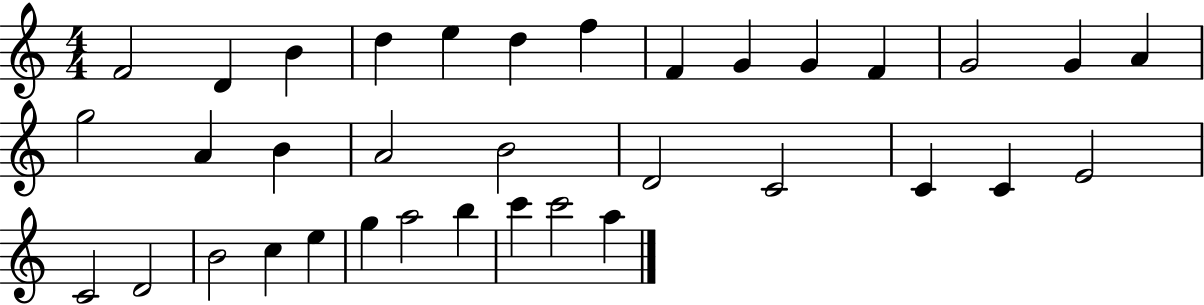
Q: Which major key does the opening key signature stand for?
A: C major